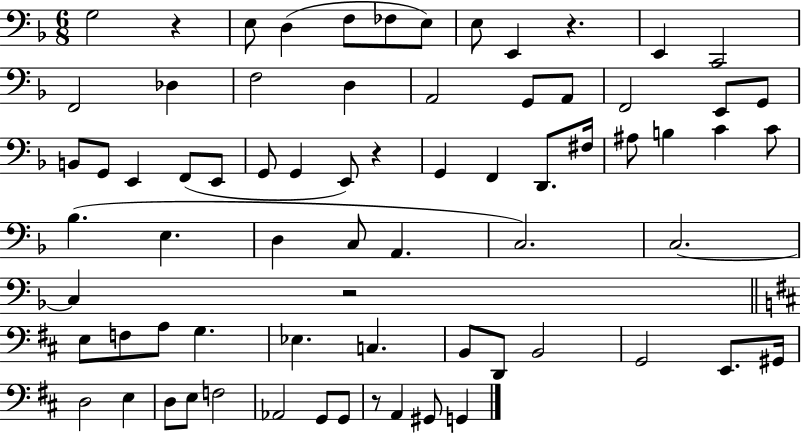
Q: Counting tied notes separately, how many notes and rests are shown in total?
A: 72